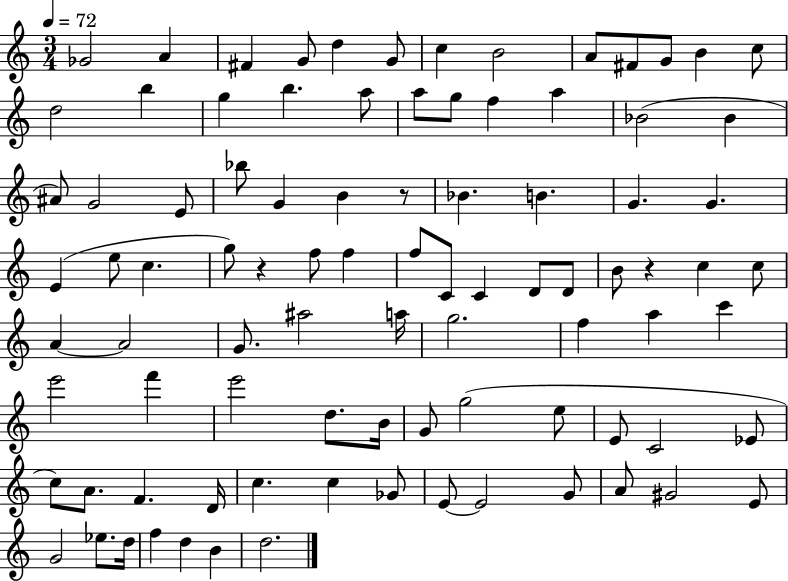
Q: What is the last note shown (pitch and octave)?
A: D5